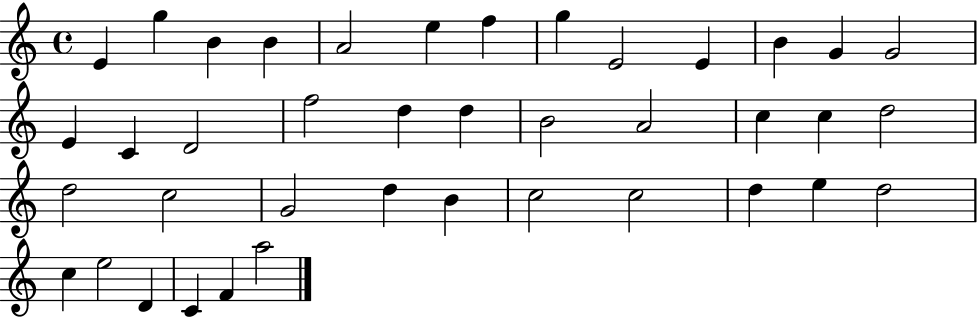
X:1
T:
M:C
L:1/8
K:C
E2 g2 B2 B2 | A4 e2 f2 | g2 E4 E2 | B2 G2 G4 |
E2 C2 D4 | f4 d2 d2 | B4 A4 | c2 c2 d4 |
d4 c4 | G4 d2 B2 | c4 c4 | d2 e2 d4 |
c2 e4 D2 | C2 F2 a4 |]